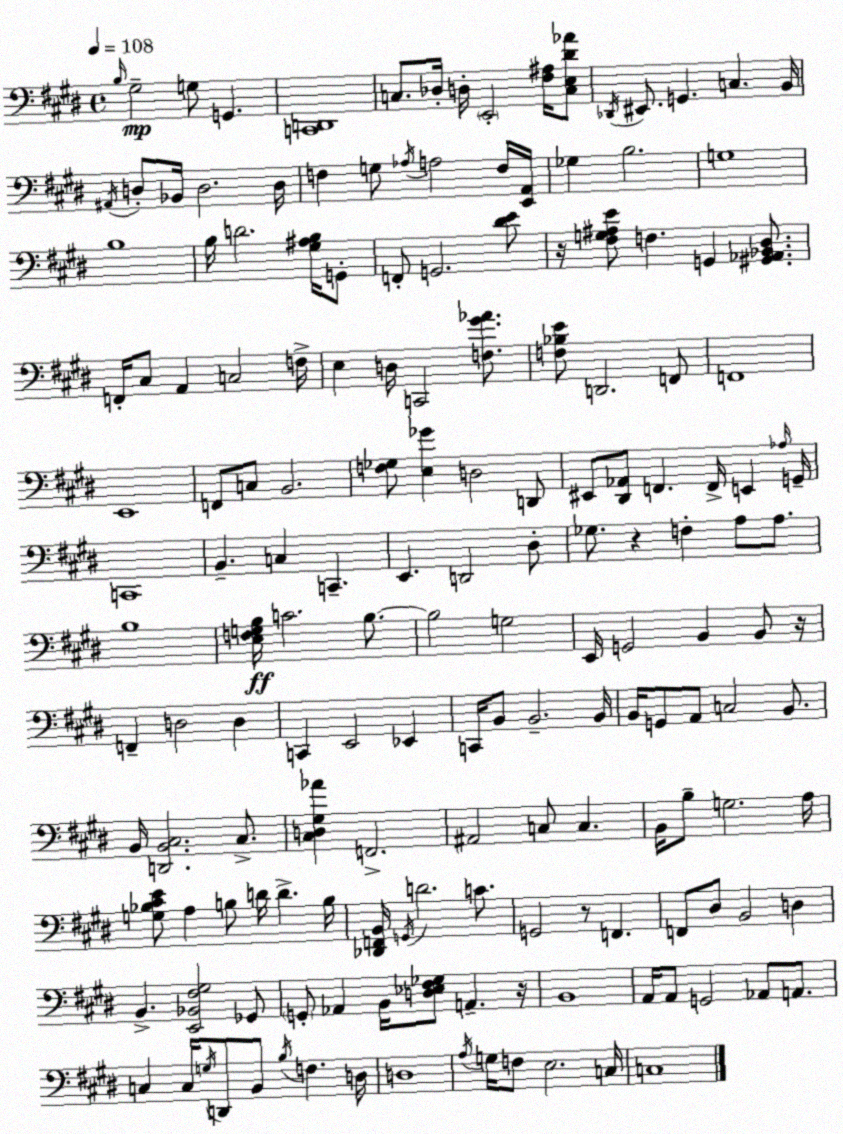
X:1
T:
M:C
L:1/8
Q:1/4=108
K:E clef=bass
{B,/2} !mp!!tenuto!G,4 =G, =G,,3 | [=C,,=D,,]8 | =C,3/2 ._D,/2 .=D,/2 .E,,4 [F,^A,]/2 [=C,E,^D_A] | {/_D,,/2} ^E,,3/2 =G,,3 =C,3 B,,/2 |
{/^A,,/2} .=D, _B,,/2 =D,6 =D,/2 | =F,2 =G, {/_A,/2} =A,4 =F,/2 [E,,=A,,]/2 | _G,2 B,6 | =G,8 |
B,8 | B,/2 =D6 [G,^A,B,]/2 .=G,, | .=F,, =G,,6 [DE] | z/2 [F,=G,^A,E] =F,3 =G,,2 [^G,,_A,,_B,,D,]3/2 |
.=F,,/2 C, A,,2 =C,4 !accent!=F,/2 | E,2 =D,/2 =C,,4 [=F,G_A]3/2 | [=F,_B,E] =D,,6 =F,, | =F,,8 |
E,,8 | =F,, =C, B,,6 | [=F,_G,] [E,_G]2 =D,4 =D,, | ^E,, [D,,_A,,] =F,,3 !accent!=F,,/2 =E,,2 {_A,/2} !tenuto!=G,,/2 |
=C,,8 | !tenuto!B,,3 =C,2 !tenuto!=C,,3 | E,,3 =D,,4 .^D, | _G,3/2 z2 .=F,2 A, A,3/2 |
B,8 | !ff![E,=F,=G,B,]/2 =C6 B,3/2- | B,4 =G,4 | E,,/2 =G,,4 B,,2 B,, z/2 |
!tenuto!=F,,2 =D,4 =D,2 | =C,,2 E,,4 _E,,2 | =C,,/2 B,, !tenuto!B,,6 B,,/2 | B,,/2 =G,, A,, =C,4 B,,3/2 |
B,,/2 [=D,,B,,C,]6 !accent!C,3/2 | [C,=D,G,_A]2 !accent!=F,,6 | ^A,,4 =C, =C,3 | B,,/2 !tenuto!B, =G,6 A,/2 |
[=G,_B,CE] A,2 =B, =D/2 !accent!=D3 =B,/2 | [_D,,=F,,B,,]/2 {/=G,,/2} =D6 =C3/2 | =G,,4 z =F,,3 | =F,, D, B,,4 =D,2 |
!accent!B,,3 [E,,_B,,F,G,]4 _G,, | .=G,, _A,,2 B,,/2 [=D,_E,F,_G,] !tenuto!=A,,3 z/2 | B,,8 | A,,/2 A,, =G,,4 _A,, =A,,3/2 |
=C,2 =C,/2 {/=G,/2} =D,, B,, {/B,/2} =F,3 =D,/2 | =D,8 | {/A,/2} =G,/2 =F, E,6 =C,/2 | =C,8 |]